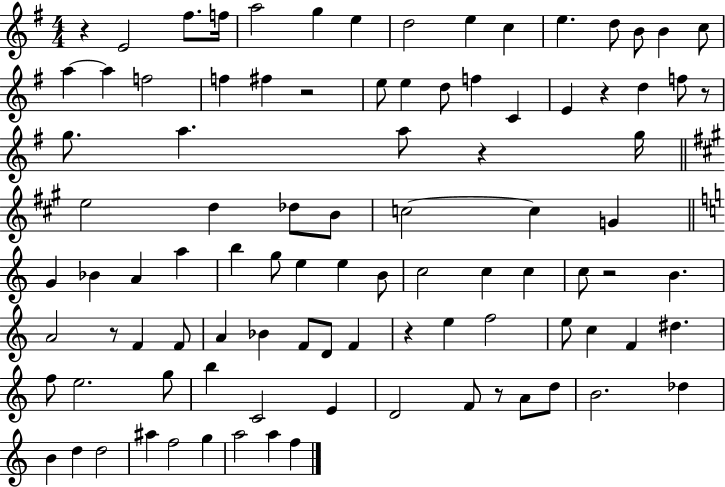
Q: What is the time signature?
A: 4/4